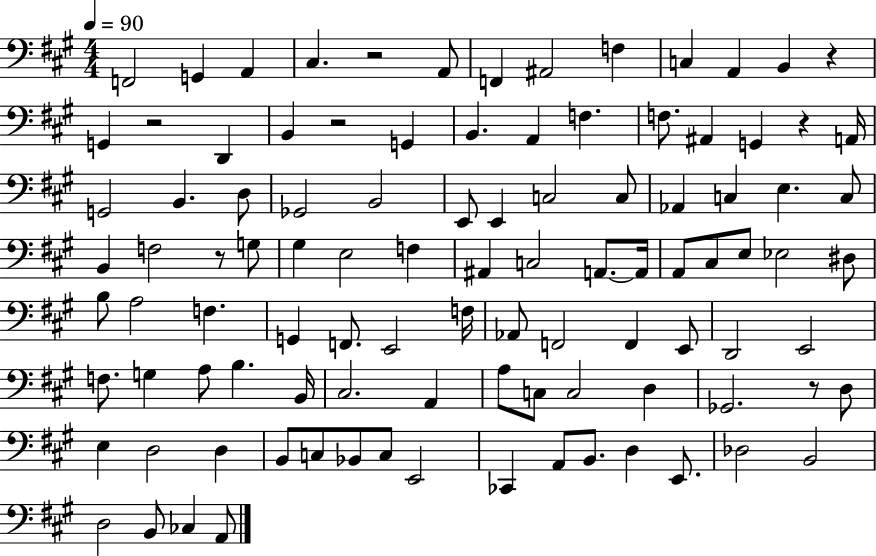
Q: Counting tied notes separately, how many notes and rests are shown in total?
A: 102